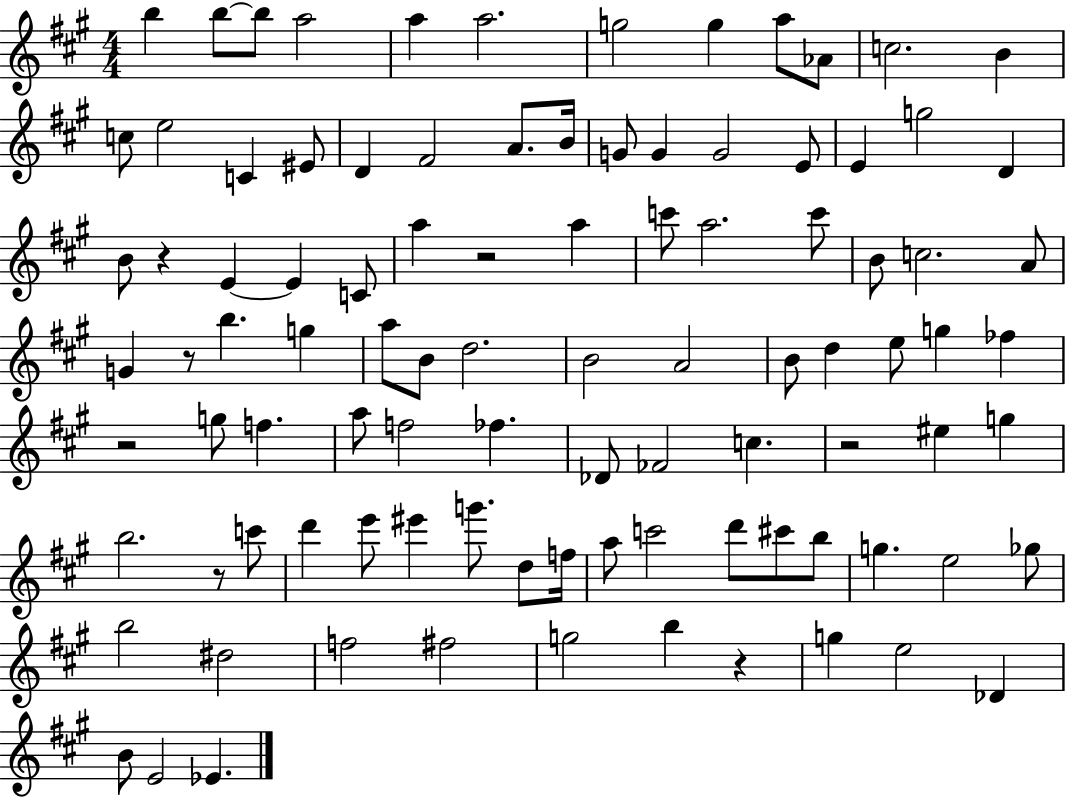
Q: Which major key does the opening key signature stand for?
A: A major